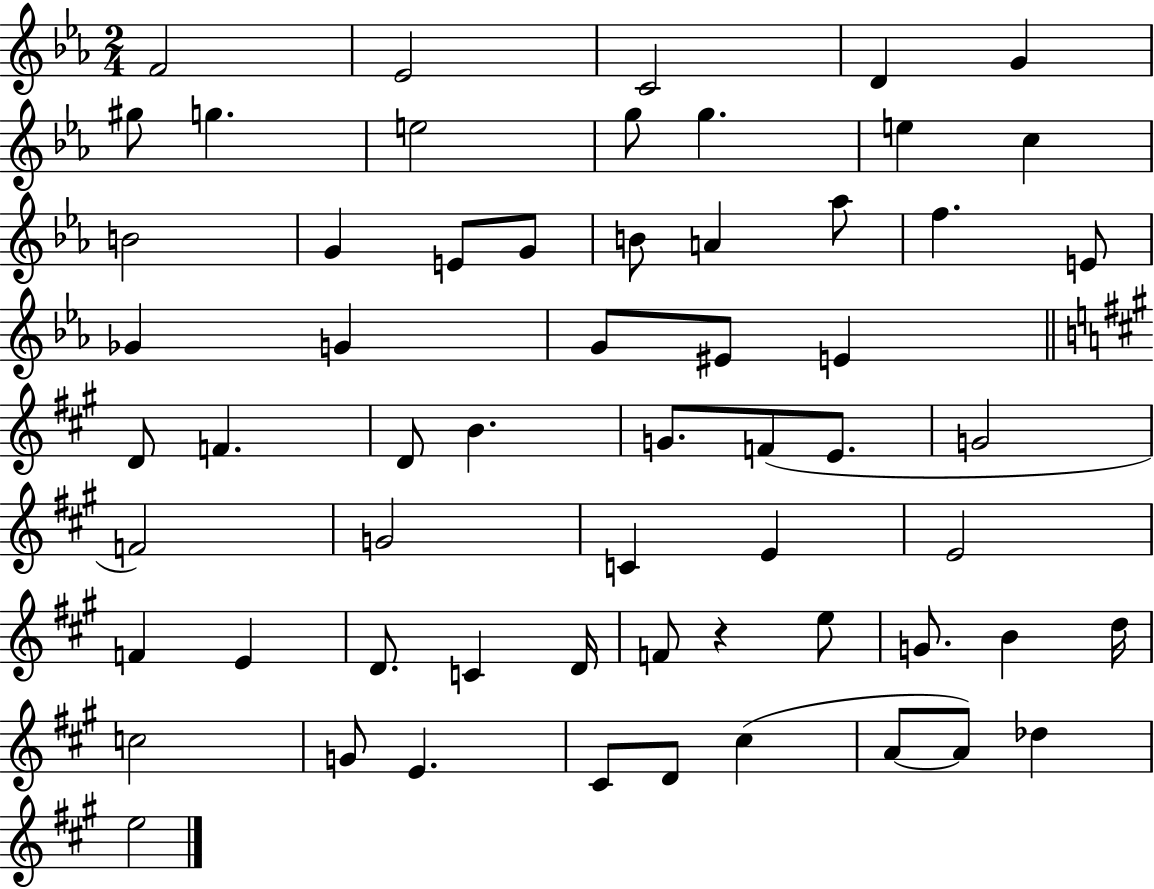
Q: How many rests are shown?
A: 1